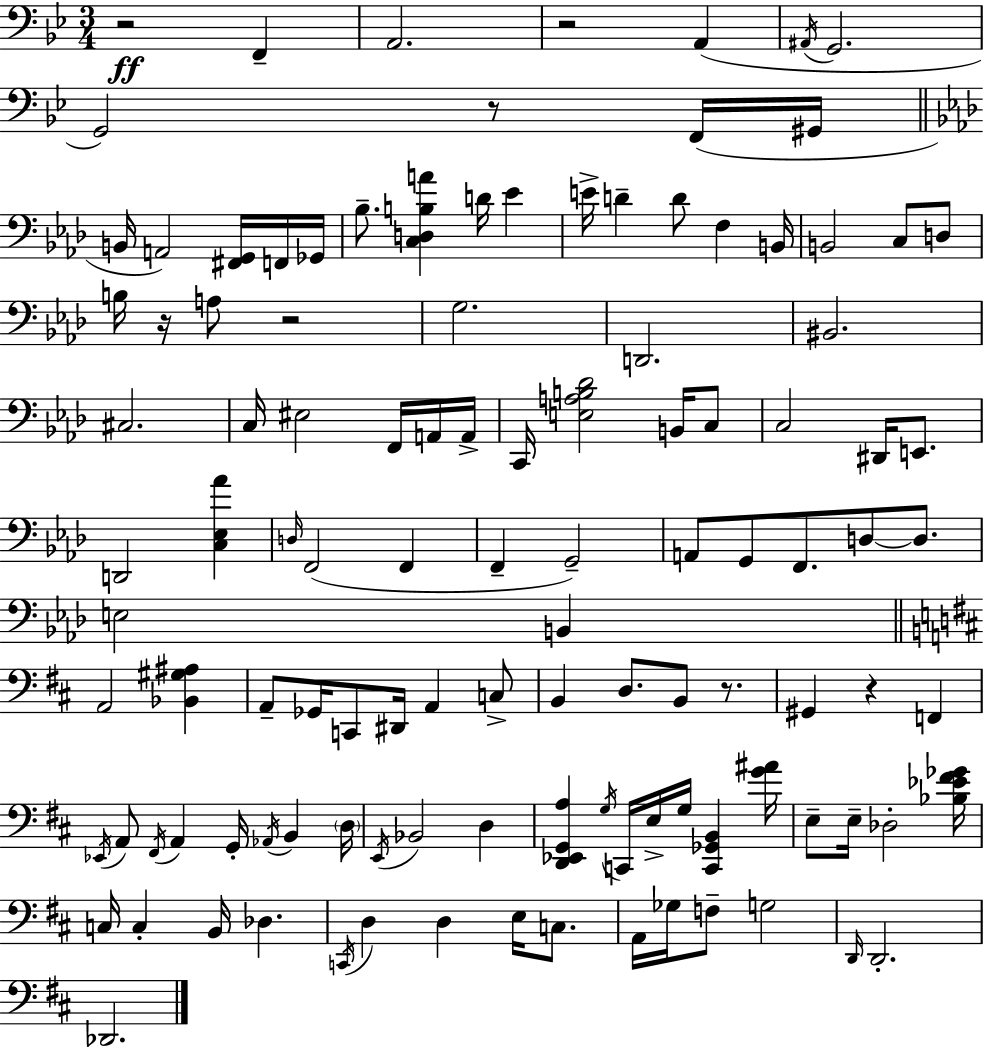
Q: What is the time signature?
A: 3/4